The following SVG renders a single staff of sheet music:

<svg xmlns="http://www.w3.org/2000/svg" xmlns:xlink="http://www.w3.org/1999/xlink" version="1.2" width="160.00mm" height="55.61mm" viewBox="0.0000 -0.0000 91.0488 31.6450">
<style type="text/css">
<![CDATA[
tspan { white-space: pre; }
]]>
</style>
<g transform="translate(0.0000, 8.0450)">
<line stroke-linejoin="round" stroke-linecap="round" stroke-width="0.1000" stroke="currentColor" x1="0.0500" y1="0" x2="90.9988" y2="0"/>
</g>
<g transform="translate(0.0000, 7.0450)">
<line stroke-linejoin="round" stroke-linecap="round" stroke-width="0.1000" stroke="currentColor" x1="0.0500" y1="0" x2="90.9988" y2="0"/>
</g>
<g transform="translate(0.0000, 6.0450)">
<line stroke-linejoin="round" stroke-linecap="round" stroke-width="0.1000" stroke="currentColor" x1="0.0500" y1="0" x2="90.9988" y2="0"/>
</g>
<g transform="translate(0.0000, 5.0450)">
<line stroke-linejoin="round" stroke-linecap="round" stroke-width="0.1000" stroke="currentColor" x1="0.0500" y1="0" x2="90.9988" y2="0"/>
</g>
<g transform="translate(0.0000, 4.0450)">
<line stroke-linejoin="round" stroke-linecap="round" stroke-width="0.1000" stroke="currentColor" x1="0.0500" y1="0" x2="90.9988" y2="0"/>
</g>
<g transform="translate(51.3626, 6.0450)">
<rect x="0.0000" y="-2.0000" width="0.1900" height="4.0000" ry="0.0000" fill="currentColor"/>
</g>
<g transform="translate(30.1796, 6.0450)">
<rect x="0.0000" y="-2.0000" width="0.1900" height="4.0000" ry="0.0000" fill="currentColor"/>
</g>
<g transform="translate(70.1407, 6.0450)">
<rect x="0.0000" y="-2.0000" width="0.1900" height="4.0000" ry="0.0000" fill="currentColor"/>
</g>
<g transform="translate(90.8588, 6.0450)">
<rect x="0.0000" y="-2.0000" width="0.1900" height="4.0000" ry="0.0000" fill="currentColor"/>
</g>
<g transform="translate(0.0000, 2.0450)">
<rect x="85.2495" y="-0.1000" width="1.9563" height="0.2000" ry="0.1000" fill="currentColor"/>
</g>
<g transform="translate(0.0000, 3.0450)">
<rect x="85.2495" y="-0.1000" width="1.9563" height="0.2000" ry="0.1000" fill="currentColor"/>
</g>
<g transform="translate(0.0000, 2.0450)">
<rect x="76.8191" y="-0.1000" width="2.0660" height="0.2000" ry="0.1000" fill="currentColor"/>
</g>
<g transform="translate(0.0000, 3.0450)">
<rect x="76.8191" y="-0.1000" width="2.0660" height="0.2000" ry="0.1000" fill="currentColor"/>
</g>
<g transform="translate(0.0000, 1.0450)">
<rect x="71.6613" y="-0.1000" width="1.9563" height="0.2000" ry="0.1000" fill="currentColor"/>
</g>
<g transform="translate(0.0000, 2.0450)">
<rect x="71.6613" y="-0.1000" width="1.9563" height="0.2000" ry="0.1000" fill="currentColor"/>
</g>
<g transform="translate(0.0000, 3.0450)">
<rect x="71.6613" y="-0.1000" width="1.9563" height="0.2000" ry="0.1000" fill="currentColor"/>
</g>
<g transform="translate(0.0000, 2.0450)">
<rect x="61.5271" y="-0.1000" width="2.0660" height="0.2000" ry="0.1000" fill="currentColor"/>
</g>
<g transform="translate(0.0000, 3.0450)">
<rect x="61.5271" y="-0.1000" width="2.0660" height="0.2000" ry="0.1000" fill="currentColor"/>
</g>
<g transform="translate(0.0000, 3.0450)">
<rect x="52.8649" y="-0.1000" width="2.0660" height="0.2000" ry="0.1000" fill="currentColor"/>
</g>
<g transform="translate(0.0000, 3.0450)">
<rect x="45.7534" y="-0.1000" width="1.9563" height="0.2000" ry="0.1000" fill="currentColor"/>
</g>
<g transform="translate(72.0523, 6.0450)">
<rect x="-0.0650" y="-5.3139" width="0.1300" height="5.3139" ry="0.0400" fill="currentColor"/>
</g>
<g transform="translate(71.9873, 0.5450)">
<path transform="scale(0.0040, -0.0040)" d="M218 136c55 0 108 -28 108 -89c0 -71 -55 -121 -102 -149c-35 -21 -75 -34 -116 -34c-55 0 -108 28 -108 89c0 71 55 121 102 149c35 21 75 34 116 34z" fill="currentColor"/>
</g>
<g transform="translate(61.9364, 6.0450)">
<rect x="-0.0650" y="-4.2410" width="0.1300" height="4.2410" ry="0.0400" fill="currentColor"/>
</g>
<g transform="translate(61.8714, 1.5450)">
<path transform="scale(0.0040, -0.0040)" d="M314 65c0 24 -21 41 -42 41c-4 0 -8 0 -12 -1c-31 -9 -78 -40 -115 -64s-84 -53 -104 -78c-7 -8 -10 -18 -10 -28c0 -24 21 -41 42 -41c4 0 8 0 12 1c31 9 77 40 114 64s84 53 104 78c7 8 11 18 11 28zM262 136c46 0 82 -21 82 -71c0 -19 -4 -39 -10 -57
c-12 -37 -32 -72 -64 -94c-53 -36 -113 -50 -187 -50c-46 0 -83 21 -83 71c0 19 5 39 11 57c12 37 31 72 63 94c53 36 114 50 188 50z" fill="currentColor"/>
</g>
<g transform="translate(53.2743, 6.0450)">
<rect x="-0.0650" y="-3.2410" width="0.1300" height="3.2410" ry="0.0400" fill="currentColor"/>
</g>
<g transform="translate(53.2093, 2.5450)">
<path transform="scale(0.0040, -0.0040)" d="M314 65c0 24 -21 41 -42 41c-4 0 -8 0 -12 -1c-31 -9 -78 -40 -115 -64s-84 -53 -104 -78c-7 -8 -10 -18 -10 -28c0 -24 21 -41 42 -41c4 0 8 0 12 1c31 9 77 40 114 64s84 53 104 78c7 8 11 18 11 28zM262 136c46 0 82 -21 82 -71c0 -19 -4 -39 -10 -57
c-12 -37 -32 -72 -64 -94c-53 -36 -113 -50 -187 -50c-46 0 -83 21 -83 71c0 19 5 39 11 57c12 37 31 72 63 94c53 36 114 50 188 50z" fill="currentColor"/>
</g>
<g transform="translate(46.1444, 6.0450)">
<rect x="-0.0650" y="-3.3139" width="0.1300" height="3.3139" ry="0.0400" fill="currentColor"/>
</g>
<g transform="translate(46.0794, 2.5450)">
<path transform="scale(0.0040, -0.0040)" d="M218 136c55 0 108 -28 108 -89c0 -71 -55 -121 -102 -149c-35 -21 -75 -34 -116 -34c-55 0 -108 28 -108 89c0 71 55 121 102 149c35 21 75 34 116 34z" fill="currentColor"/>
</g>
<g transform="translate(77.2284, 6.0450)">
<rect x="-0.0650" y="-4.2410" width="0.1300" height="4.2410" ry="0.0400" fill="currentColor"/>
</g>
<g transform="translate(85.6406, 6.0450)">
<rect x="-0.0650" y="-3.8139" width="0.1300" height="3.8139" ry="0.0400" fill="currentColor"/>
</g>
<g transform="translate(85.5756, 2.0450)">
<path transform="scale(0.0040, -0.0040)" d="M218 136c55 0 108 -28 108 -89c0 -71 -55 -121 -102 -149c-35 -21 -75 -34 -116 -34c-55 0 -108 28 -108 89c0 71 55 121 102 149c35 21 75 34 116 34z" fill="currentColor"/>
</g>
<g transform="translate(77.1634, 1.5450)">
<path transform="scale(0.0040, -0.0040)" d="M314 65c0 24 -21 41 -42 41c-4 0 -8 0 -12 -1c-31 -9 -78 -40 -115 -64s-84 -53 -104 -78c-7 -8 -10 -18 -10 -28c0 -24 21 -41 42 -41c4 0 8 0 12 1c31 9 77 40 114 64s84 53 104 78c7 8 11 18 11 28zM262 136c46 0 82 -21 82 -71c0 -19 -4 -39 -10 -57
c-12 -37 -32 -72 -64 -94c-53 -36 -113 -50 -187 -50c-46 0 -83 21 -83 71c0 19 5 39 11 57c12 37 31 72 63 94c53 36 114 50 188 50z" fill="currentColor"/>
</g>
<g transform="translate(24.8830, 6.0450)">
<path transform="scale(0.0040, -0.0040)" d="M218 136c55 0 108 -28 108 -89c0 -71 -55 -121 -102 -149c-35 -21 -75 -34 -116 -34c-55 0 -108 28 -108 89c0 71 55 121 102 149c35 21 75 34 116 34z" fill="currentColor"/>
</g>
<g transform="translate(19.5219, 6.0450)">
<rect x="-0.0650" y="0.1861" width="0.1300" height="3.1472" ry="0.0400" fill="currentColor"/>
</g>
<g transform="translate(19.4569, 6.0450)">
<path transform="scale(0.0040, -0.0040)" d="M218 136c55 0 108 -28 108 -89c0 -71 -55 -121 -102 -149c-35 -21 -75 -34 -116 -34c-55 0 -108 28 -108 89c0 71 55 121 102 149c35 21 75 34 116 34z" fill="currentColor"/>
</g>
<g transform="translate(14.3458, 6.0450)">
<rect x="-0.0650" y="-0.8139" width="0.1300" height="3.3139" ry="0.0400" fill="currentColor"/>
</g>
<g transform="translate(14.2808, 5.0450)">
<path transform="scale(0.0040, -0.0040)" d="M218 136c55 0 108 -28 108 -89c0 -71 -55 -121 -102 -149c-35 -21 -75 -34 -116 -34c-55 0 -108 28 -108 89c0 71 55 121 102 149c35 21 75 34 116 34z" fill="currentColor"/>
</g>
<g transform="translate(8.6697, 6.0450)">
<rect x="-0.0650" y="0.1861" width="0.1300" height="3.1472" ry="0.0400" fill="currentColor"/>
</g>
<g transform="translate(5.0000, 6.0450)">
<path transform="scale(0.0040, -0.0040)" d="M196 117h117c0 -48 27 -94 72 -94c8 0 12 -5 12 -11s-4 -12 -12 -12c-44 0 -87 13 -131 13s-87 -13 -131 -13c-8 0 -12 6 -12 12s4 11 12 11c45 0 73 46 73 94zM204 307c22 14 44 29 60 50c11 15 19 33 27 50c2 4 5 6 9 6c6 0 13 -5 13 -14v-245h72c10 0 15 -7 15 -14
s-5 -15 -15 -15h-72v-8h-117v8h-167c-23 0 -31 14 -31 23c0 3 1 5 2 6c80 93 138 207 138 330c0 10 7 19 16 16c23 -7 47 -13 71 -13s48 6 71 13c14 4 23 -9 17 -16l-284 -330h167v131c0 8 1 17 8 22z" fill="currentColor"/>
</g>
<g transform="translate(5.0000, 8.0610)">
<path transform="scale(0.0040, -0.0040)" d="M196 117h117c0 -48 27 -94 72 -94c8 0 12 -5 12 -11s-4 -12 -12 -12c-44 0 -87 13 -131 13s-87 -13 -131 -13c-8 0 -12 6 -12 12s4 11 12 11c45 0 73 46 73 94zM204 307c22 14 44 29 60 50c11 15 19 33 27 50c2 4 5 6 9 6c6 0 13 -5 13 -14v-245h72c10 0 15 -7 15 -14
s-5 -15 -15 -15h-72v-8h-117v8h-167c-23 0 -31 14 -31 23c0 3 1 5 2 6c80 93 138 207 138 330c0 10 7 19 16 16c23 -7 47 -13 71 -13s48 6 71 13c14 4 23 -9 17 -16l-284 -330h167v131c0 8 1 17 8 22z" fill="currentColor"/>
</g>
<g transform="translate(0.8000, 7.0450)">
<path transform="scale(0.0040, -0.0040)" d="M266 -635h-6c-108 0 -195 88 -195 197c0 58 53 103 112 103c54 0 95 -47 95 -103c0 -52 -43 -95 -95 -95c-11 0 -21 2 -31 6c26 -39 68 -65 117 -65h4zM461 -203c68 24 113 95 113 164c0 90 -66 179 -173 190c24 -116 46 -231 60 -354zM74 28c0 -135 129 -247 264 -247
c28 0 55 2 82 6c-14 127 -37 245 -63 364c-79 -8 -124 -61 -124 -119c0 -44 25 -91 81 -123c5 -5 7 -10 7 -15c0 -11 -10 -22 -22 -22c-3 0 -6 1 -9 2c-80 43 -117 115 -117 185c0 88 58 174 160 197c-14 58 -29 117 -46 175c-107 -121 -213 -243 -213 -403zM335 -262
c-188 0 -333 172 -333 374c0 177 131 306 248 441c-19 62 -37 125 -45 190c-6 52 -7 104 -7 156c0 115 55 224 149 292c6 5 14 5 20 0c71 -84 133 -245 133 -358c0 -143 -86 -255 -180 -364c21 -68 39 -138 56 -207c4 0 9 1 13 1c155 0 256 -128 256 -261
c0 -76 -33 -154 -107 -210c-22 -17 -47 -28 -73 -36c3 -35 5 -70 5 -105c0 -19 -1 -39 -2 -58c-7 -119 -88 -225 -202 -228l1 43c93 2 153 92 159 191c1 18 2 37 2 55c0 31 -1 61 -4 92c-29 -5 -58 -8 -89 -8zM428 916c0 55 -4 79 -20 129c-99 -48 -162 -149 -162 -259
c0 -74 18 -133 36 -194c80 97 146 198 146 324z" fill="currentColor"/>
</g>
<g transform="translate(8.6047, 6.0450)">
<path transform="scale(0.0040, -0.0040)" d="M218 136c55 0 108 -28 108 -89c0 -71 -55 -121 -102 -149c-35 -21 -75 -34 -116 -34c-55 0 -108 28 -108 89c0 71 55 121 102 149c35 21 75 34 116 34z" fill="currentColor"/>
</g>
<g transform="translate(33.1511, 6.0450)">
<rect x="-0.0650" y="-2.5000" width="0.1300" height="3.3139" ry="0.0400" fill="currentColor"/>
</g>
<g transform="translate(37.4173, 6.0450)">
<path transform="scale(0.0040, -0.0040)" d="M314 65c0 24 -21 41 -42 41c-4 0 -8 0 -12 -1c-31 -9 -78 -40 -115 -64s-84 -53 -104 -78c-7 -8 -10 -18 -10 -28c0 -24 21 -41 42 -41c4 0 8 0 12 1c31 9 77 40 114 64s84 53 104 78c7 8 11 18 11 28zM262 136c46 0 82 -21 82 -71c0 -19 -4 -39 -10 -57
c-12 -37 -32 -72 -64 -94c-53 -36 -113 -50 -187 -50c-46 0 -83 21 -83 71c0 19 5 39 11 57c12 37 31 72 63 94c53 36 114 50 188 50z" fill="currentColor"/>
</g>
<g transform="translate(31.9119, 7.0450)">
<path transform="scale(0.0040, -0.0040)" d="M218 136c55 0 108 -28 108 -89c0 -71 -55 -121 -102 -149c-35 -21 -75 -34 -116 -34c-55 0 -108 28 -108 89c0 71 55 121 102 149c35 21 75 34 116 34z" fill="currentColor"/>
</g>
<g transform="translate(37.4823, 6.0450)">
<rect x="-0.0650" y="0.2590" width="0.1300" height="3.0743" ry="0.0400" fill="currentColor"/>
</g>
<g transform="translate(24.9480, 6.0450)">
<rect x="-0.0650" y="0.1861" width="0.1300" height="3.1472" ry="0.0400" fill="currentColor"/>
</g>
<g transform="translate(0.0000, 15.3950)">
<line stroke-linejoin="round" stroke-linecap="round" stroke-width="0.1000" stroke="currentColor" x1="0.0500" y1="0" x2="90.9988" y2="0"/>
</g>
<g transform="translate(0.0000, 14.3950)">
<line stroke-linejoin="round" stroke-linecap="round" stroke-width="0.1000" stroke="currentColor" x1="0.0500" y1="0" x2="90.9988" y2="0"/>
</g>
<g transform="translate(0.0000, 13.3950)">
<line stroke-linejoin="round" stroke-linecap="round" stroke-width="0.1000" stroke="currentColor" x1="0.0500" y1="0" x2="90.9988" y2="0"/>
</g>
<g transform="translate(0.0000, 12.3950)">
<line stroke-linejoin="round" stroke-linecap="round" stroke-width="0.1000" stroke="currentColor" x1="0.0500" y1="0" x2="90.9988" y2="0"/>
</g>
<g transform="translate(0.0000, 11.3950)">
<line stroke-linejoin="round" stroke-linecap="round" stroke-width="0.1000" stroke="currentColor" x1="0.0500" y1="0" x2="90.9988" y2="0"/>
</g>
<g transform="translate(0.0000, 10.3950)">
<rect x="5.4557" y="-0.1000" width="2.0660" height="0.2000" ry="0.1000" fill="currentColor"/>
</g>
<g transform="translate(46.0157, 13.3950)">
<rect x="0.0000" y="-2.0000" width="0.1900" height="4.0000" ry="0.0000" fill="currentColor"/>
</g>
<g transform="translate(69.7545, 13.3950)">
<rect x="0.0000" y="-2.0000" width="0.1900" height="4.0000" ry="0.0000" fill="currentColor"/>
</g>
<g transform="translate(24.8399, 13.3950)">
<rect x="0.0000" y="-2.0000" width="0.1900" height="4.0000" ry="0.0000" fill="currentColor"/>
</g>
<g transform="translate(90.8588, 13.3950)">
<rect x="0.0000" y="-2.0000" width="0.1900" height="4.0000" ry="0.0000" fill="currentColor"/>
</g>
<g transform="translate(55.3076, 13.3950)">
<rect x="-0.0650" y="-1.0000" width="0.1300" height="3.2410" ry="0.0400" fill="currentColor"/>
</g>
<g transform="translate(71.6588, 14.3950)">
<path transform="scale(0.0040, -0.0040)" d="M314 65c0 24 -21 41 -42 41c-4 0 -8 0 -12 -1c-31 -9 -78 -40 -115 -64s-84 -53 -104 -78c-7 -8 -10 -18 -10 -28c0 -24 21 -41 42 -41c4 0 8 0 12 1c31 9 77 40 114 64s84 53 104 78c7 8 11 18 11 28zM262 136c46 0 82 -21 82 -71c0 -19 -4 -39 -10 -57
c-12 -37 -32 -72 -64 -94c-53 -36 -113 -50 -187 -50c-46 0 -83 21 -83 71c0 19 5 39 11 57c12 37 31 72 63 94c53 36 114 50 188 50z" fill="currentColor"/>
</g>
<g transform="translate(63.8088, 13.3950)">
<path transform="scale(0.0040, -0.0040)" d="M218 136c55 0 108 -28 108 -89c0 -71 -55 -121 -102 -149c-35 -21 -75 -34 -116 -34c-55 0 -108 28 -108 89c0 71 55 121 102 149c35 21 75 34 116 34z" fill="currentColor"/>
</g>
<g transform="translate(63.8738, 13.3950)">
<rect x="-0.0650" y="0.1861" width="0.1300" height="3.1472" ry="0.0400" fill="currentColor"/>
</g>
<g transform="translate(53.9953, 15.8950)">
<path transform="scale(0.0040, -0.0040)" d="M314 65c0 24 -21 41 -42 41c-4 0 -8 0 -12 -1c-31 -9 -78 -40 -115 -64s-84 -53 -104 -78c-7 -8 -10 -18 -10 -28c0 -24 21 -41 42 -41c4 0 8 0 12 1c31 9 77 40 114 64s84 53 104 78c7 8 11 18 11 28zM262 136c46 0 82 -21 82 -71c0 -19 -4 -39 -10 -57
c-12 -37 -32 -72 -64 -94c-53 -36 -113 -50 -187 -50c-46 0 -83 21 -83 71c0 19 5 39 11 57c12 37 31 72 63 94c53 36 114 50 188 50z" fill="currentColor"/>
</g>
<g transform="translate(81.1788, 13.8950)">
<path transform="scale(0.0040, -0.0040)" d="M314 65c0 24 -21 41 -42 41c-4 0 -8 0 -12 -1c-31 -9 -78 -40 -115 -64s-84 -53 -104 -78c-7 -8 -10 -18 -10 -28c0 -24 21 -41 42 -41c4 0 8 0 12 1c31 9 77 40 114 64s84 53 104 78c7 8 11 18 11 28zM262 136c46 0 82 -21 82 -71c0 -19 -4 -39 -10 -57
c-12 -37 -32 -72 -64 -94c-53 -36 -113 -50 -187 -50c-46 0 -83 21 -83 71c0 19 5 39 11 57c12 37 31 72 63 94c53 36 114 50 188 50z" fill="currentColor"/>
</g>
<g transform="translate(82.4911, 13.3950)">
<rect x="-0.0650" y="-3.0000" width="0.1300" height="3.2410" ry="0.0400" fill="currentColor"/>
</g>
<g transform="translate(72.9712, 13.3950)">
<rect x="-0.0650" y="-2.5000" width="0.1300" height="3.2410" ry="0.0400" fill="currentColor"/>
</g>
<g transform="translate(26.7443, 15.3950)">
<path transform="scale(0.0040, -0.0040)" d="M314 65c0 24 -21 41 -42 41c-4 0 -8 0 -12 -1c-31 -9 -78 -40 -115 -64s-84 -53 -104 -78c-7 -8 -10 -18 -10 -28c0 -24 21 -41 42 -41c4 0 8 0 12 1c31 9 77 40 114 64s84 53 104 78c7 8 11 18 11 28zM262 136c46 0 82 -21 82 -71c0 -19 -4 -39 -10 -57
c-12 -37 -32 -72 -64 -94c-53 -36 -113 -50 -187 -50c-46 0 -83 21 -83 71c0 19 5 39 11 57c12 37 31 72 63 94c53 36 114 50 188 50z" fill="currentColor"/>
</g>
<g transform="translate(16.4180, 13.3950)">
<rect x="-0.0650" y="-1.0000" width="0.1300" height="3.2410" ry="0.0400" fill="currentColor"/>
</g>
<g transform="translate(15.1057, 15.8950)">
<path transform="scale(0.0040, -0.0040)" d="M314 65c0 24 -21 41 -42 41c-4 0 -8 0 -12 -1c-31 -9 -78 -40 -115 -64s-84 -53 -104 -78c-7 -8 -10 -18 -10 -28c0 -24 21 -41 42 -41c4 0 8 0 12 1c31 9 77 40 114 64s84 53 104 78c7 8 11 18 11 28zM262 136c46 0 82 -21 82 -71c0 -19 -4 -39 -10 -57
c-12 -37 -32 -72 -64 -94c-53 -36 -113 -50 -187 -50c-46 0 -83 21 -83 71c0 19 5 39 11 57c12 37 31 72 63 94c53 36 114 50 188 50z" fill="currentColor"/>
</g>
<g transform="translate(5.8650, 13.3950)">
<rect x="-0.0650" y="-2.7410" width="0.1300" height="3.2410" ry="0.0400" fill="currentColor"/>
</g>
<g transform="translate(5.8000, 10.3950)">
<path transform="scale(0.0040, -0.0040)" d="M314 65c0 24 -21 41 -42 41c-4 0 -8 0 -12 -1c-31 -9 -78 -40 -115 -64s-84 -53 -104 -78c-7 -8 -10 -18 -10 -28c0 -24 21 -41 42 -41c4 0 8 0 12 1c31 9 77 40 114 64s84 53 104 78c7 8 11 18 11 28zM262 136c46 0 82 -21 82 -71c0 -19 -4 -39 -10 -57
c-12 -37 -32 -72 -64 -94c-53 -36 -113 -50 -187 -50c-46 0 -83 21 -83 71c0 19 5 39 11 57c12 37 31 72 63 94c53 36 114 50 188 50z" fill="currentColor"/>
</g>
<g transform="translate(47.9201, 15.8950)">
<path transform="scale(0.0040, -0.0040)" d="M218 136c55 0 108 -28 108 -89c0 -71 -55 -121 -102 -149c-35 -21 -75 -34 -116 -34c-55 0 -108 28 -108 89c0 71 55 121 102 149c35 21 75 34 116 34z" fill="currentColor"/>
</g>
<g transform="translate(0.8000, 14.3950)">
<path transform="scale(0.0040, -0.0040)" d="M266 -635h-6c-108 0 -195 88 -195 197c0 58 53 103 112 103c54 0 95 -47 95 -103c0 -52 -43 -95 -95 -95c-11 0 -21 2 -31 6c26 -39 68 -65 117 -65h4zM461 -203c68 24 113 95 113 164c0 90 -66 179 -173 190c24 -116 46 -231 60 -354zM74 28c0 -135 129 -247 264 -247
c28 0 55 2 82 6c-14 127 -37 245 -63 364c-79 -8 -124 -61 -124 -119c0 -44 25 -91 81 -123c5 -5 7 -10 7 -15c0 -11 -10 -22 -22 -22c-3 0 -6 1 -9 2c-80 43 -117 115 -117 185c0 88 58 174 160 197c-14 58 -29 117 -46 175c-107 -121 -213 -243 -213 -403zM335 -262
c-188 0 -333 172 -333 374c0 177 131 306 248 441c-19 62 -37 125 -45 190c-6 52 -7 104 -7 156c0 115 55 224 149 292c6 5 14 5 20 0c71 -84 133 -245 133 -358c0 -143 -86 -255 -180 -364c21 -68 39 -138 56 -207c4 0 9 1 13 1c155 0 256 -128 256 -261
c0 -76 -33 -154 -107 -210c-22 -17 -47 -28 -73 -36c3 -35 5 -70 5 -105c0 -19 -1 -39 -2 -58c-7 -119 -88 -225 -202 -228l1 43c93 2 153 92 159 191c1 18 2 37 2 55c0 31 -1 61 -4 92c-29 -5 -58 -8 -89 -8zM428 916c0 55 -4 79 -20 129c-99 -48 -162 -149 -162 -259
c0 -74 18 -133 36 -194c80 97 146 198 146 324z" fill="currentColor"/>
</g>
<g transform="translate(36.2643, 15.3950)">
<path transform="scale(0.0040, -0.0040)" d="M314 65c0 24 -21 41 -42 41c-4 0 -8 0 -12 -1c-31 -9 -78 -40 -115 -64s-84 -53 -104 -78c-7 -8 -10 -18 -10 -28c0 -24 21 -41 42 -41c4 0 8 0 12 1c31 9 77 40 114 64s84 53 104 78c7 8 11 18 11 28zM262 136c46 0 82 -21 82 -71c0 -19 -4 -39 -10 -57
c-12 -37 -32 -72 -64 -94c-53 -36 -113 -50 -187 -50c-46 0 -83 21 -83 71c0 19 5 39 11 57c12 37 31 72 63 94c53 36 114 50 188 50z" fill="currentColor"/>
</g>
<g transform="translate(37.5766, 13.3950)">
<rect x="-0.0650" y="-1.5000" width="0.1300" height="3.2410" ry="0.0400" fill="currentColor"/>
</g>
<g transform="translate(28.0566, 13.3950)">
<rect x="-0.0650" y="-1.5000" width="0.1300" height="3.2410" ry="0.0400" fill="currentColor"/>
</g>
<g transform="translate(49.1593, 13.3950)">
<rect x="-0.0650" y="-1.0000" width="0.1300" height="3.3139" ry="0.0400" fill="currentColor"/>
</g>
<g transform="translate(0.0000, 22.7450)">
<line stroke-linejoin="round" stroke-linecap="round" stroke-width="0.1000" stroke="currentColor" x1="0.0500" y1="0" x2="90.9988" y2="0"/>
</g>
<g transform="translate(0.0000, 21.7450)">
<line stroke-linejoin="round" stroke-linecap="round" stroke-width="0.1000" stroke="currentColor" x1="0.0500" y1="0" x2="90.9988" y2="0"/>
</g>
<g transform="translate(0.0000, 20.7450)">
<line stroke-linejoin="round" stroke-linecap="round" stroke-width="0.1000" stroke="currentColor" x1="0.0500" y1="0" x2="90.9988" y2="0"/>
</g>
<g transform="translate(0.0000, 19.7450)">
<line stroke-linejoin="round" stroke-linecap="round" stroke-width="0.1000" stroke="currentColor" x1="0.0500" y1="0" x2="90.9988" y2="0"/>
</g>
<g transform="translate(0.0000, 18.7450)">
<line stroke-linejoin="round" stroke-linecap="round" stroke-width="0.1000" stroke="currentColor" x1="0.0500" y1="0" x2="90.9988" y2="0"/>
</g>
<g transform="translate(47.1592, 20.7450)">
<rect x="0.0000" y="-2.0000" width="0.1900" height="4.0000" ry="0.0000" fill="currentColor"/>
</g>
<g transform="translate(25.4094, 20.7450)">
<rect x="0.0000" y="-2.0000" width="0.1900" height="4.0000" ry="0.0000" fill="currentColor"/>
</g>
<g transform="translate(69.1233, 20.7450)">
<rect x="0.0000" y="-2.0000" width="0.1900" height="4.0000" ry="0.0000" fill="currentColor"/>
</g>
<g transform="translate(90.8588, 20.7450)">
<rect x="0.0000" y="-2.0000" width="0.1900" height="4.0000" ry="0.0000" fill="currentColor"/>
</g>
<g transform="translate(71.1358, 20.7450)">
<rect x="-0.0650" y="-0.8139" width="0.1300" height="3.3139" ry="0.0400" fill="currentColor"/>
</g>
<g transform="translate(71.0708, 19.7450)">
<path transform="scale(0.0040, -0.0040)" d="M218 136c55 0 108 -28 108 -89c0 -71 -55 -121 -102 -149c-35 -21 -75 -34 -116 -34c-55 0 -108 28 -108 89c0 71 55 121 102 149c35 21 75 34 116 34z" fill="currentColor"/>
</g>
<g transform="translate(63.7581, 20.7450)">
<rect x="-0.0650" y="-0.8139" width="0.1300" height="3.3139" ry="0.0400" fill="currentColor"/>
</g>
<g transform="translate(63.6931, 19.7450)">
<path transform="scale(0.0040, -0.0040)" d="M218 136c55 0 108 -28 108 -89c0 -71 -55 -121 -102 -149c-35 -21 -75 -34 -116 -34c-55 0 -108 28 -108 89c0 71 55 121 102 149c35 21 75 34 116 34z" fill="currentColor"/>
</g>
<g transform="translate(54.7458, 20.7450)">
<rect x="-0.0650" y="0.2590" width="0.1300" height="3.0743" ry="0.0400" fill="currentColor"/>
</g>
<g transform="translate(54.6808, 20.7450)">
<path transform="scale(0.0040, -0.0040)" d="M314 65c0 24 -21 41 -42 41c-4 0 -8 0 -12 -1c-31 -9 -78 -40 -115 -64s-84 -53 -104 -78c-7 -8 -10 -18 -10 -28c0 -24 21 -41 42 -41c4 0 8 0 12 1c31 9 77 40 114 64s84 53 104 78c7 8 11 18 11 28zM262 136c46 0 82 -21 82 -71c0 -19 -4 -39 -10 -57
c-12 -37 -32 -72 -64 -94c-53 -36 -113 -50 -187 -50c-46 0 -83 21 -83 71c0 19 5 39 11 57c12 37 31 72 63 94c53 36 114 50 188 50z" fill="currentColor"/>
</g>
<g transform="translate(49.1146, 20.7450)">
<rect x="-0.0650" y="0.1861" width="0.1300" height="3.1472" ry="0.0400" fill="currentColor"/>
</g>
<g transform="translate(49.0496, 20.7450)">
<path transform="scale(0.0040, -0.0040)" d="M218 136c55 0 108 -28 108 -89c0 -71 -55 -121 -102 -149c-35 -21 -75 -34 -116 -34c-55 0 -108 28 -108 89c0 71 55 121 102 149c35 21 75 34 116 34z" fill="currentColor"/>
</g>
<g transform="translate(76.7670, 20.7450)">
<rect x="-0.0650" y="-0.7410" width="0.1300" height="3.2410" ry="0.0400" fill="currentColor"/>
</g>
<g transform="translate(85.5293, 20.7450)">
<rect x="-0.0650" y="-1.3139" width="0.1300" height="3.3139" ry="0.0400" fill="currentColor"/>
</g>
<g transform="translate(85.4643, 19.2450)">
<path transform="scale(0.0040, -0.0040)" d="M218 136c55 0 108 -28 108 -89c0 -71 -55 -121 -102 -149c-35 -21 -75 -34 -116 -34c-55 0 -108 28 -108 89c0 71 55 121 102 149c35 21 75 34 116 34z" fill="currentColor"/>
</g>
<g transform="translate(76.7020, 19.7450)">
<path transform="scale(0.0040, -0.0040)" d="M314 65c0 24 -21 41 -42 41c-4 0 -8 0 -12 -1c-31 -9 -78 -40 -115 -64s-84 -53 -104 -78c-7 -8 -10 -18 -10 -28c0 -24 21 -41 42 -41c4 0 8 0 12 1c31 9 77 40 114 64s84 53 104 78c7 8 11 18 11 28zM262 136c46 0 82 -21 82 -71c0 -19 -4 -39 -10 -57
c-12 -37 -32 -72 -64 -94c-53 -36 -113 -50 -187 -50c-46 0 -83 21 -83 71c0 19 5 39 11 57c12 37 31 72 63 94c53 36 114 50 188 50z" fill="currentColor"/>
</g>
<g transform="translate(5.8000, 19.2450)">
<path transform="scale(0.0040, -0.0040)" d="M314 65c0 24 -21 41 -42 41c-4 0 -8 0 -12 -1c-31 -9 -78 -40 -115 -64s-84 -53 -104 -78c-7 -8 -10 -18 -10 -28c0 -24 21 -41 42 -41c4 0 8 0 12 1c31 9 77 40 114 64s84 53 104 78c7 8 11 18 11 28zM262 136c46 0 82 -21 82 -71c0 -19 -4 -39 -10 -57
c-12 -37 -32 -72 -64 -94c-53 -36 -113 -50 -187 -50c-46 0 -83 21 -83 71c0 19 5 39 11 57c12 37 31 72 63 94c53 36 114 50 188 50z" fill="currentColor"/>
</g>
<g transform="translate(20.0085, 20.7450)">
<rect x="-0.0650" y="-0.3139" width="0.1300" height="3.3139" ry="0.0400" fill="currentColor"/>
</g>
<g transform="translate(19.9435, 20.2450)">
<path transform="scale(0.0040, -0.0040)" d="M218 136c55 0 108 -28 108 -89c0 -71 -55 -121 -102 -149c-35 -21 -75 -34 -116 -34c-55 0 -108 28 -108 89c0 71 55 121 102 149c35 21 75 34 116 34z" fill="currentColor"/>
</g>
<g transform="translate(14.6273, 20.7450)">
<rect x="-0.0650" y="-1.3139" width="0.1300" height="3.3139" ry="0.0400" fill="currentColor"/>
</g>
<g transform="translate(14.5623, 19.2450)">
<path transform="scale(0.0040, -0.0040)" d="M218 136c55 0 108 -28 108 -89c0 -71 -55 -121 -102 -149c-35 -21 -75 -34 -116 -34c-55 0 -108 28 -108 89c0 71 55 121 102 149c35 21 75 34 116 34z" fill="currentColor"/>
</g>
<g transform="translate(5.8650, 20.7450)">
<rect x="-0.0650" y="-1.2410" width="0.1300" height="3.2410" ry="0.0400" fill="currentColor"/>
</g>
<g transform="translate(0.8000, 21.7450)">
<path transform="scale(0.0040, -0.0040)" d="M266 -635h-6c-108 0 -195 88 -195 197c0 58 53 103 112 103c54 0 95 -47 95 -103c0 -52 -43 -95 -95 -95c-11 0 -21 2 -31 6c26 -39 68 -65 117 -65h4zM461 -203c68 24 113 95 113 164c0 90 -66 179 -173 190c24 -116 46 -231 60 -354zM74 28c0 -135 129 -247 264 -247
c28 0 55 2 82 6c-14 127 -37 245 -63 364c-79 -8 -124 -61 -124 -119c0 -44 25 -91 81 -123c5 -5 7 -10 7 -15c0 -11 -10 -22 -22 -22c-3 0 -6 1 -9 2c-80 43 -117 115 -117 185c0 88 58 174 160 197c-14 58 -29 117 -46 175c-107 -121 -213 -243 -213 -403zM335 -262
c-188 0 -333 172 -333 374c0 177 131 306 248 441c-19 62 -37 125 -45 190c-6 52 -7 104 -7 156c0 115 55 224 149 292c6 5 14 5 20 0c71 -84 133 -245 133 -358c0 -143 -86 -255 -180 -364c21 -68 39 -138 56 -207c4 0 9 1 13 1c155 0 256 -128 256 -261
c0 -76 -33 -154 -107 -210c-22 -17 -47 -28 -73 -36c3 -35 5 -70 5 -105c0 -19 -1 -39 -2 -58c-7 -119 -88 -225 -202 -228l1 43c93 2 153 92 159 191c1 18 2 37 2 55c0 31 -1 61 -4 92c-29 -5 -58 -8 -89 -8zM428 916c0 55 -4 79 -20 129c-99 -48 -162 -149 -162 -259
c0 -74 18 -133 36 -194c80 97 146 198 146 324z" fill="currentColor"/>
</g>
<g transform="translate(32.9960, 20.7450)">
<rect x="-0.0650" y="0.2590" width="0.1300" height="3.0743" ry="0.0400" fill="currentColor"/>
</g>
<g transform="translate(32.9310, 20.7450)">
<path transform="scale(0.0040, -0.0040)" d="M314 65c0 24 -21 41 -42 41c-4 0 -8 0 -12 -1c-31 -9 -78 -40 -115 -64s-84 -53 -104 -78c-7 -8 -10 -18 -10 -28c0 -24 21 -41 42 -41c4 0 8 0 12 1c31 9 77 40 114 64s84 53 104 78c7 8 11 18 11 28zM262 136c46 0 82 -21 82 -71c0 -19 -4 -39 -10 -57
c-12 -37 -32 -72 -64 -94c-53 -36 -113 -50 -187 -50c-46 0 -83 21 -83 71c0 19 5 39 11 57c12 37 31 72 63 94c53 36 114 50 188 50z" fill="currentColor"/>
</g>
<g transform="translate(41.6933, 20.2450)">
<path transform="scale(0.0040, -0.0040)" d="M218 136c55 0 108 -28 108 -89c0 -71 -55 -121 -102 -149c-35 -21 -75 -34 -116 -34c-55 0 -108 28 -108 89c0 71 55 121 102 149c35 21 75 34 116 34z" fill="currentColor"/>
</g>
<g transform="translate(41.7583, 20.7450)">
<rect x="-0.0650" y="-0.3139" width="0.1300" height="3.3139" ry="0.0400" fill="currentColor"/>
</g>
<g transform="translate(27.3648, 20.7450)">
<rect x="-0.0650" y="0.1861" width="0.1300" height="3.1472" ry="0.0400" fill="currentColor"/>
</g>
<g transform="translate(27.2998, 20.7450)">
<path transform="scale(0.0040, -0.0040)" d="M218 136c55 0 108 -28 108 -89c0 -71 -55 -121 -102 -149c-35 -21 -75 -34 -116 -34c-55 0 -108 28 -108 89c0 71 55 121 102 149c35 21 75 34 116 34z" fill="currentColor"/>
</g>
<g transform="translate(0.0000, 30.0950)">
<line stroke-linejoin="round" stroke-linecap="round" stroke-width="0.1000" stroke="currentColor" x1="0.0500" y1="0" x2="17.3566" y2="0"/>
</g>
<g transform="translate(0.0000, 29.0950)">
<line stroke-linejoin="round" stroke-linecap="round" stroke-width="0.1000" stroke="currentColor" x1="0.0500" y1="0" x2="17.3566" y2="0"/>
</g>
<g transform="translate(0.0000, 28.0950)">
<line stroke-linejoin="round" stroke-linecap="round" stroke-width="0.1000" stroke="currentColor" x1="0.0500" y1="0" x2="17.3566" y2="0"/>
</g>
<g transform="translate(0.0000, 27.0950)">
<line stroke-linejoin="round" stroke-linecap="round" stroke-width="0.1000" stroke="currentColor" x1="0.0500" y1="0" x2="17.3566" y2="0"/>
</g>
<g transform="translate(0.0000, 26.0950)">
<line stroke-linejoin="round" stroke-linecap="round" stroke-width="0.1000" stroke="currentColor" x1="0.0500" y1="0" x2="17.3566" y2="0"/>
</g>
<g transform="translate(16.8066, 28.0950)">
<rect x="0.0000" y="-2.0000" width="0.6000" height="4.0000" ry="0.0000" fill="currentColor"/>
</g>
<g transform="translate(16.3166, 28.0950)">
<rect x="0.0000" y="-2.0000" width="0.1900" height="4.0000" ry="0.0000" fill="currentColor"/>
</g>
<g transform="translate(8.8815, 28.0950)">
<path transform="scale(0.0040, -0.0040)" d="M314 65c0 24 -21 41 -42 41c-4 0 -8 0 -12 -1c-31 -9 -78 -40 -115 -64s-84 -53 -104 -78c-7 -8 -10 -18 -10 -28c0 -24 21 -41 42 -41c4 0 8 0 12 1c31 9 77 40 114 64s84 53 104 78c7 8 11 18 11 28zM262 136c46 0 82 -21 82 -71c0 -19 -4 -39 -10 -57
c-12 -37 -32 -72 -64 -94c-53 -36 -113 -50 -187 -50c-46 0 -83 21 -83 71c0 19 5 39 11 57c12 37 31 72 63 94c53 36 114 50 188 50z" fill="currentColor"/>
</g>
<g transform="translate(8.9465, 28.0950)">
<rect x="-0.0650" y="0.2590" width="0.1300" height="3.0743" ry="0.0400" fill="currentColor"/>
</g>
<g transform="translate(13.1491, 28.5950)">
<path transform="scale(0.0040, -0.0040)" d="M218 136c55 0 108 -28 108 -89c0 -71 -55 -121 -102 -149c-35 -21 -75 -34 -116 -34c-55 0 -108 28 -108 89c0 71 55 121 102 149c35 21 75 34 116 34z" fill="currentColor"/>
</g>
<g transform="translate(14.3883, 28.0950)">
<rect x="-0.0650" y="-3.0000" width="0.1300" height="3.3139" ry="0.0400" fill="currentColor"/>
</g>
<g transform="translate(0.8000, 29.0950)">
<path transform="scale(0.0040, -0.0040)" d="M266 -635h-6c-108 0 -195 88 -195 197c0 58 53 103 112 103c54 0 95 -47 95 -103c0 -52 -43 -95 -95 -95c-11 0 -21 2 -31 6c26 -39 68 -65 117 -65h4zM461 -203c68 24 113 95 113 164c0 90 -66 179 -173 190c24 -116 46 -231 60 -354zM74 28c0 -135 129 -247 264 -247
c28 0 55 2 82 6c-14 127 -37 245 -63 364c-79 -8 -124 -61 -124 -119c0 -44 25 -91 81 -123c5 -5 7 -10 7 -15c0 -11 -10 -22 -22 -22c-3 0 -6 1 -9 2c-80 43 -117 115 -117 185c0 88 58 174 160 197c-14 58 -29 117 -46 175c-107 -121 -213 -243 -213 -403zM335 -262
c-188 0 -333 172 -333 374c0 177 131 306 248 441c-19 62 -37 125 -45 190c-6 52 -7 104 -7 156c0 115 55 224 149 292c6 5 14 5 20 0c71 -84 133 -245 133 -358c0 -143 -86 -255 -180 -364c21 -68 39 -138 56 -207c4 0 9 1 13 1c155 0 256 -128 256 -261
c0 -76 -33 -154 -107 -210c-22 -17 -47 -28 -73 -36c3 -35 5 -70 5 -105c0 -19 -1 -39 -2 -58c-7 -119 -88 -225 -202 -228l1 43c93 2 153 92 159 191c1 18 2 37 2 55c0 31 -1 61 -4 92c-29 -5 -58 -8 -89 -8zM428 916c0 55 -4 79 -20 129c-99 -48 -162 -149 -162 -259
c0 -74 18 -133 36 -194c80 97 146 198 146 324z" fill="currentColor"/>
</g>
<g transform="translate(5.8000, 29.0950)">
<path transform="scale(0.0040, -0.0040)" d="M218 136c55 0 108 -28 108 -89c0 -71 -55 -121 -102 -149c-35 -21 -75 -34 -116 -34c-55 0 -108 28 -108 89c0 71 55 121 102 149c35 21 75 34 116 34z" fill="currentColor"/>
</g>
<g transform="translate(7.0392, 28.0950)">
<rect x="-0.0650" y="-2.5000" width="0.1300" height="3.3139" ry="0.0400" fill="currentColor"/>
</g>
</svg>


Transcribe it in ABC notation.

X:1
T:
M:4/4
L:1/8
K:C
B2 d2 B2 B2 | G2 B4 b2 | b4 d'4 | f'2 d'4 c'2 |
a4 D4 | E4 E4 | D2 D4 B2 | G4 A4 |
e4 e2 c2 | B2 B4 c2 | B2 B4 d2 | d2 d4 e2 |
G2 B4 A2 |]